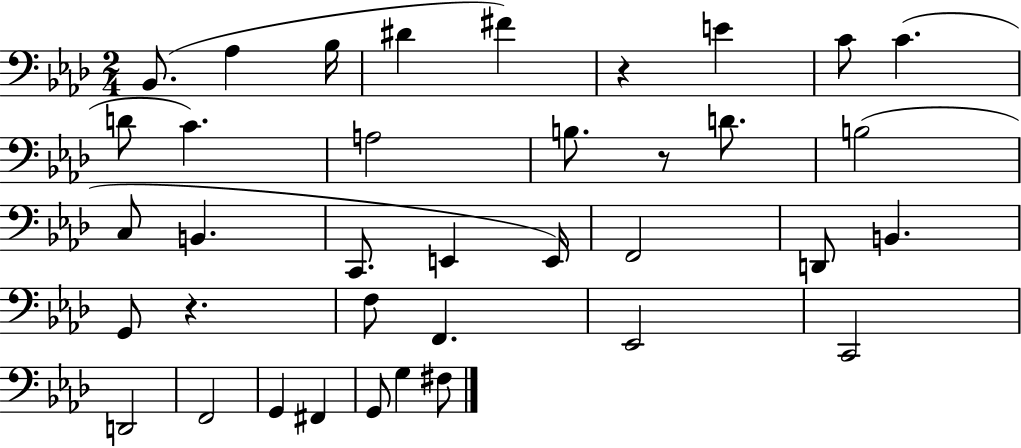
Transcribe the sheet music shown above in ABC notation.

X:1
T:
M:2/4
L:1/8
K:Ab clef=bass
(B,,3/2 A,2 B,/2 | ^D2 ^F2) | z2 =E2 | C (C3 |
=D C3) | =A,4 | =B,3/2 z =D3/2 | (=B,4 |
C, =B,,3 | C,,3/2 =E,,2 =E,,/2) | F,,4 | =D,, =B,,3 |
G,, z3 | F, F,,3 | E,,4 | C,,4 |
=D,,4 | F,,4 | G,,2 ^F,,2 | G,, G,2 ^F, |]